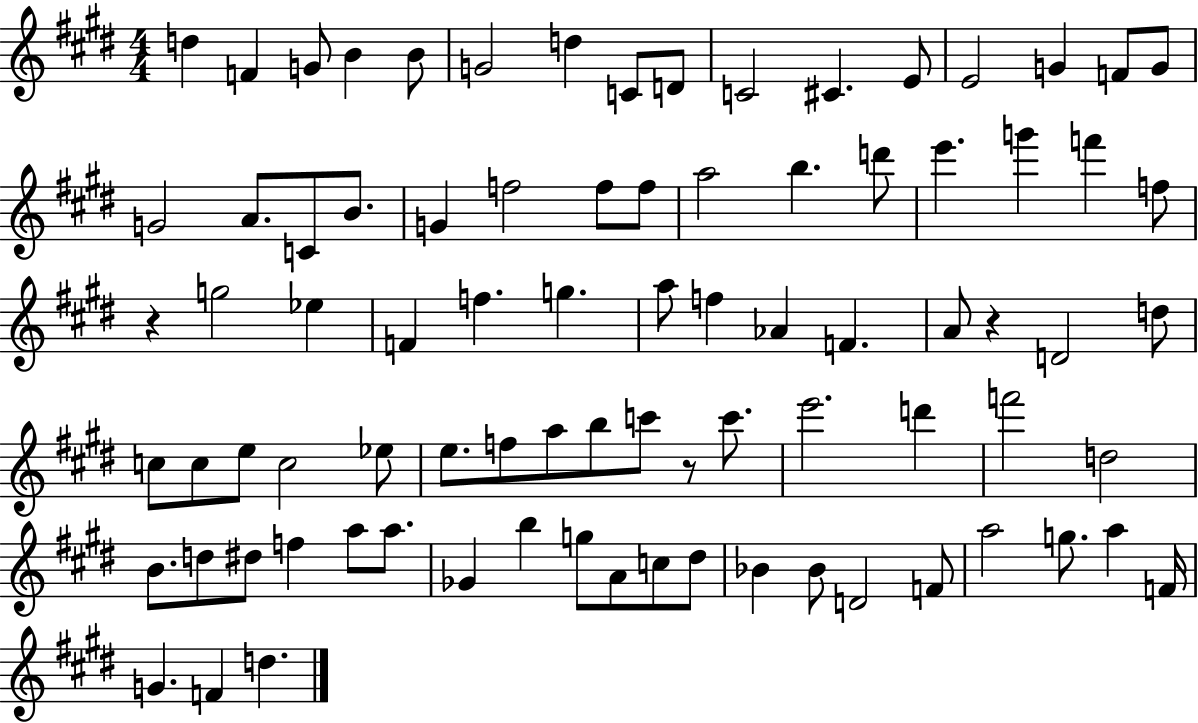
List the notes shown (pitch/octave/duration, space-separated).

D5/q F4/q G4/e B4/q B4/e G4/h D5/q C4/e D4/e C4/h C#4/q. E4/e E4/h G4/q F4/e G4/e G4/h A4/e. C4/e B4/e. G4/q F5/h F5/e F5/e A5/h B5/q. D6/e E6/q. G6/q F6/q F5/e R/q G5/h Eb5/q F4/q F5/q. G5/q. A5/e F5/q Ab4/q F4/q. A4/e R/q D4/h D5/e C5/e C5/e E5/e C5/h Eb5/e E5/e. F5/e A5/e B5/e C6/e R/e C6/e. E6/h. D6/q F6/h D5/h B4/e. D5/e D#5/e F5/q A5/e A5/e. Gb4/q B5/q G5/e A4/e C5/e D#5/e Bb4/q Bb4/e D4/h F4/e A5/h G5/e. A5/q F4/s G4/q. F4/q D5/q.